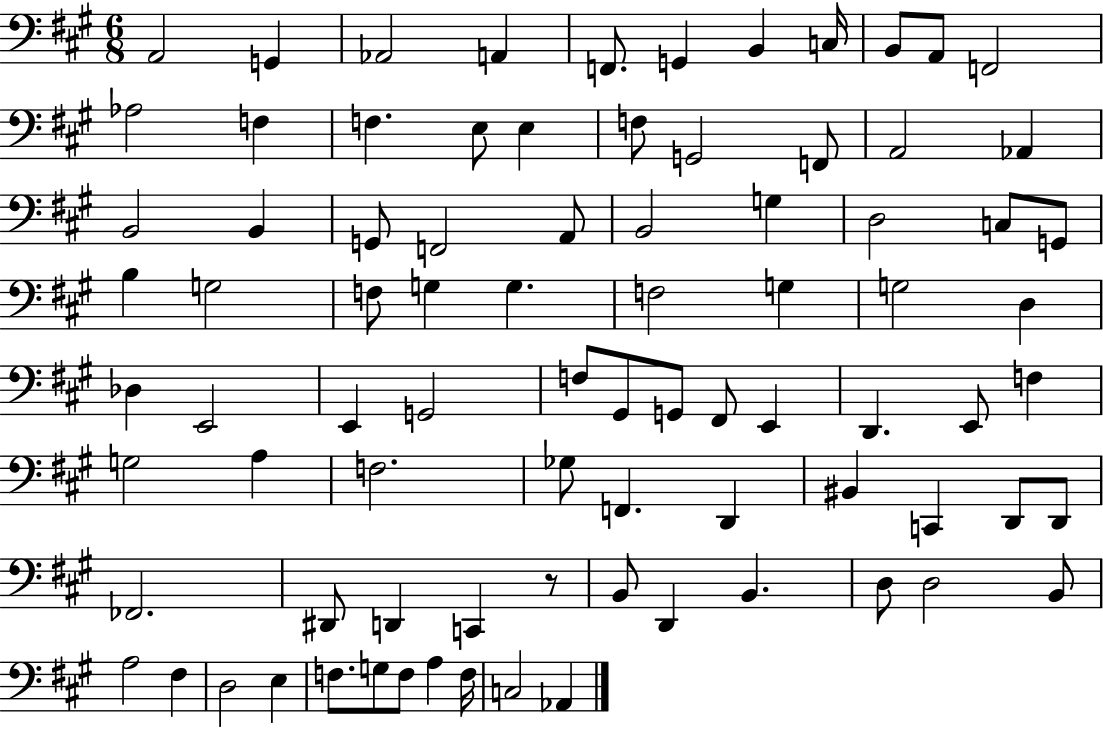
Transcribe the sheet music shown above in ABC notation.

X:1
T:
M:6/8
L:1/8
K:A clef=bass
A,,4 =G,,2 | _A,,4 =A,,2 | =F,,3/2 =G,,2 B,,2 =C,/2 | B,, A,, =F,,4 |
_A,4 =F,2 | =F,3 E, E,2 | =F, =G,,4 =F,, | A,,4 _A,,2 |
B,,4 B,,2 | =G,, =F,,4 A,, | B,,4 =G,2 | D,4 =C, =G,, |
B,2 =G,4 | =F, =G,2 =G,3 | =F,4 =G,2 | =G,4 D,2 |
_D,2 E,,4 | E,,2 =G,,4 | =F, G,, =G,, ^F,, E,,2 | D,,3 E,, =F,2 |
=G,4 A,2 | =F,6 | _G, =F,,3 D,,2 | ^B,,2 =C,,2 D,, D,, |
_F,,6 | ^D,, =D,,2 =C,,2 z | B,, D,,2 B,,3 | D, D,4 B,, |
A,4 F,2 | D,4 E,2 | =F,3/2 =G, =F, A,2 =F,/2 | =C,4 _A,,2 |]